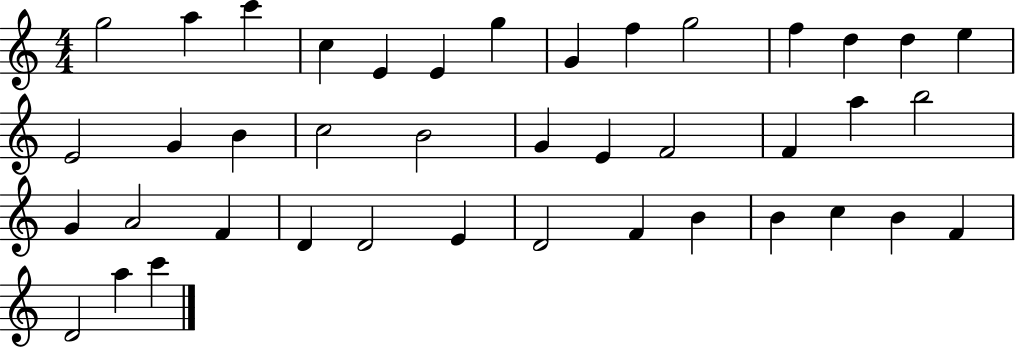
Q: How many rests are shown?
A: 0